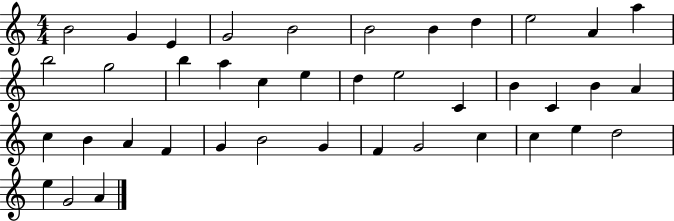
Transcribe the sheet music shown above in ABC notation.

X:1
T:
M:4/4
L:1/8
K:C
B4 G2 E2 | G4 B4 | B4 B2 d2 | e4 A2 a2 |
b4 g4 | b2 a2 c2 e2 | d2 e4 C2 | B2 C2 B2 A2 |
c2 B2 A2 F2 | G2 B4 G2 | F2 G4 c2 | c2 e2 d4 |
e2 G4 A2 |]